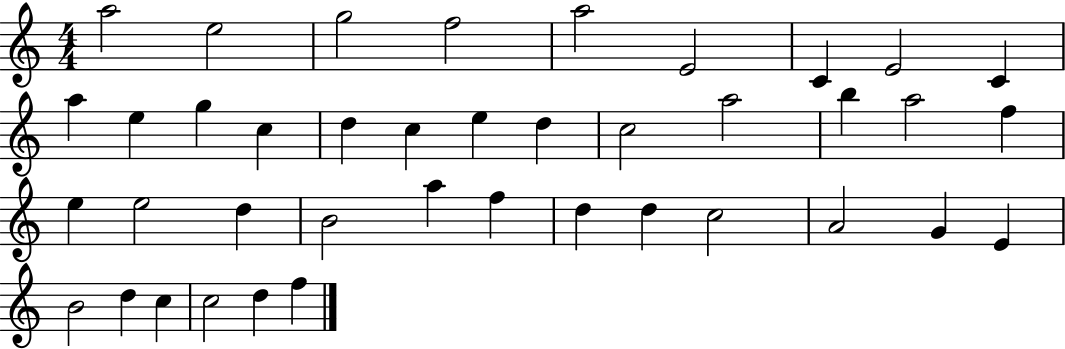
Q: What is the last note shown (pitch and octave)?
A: F5